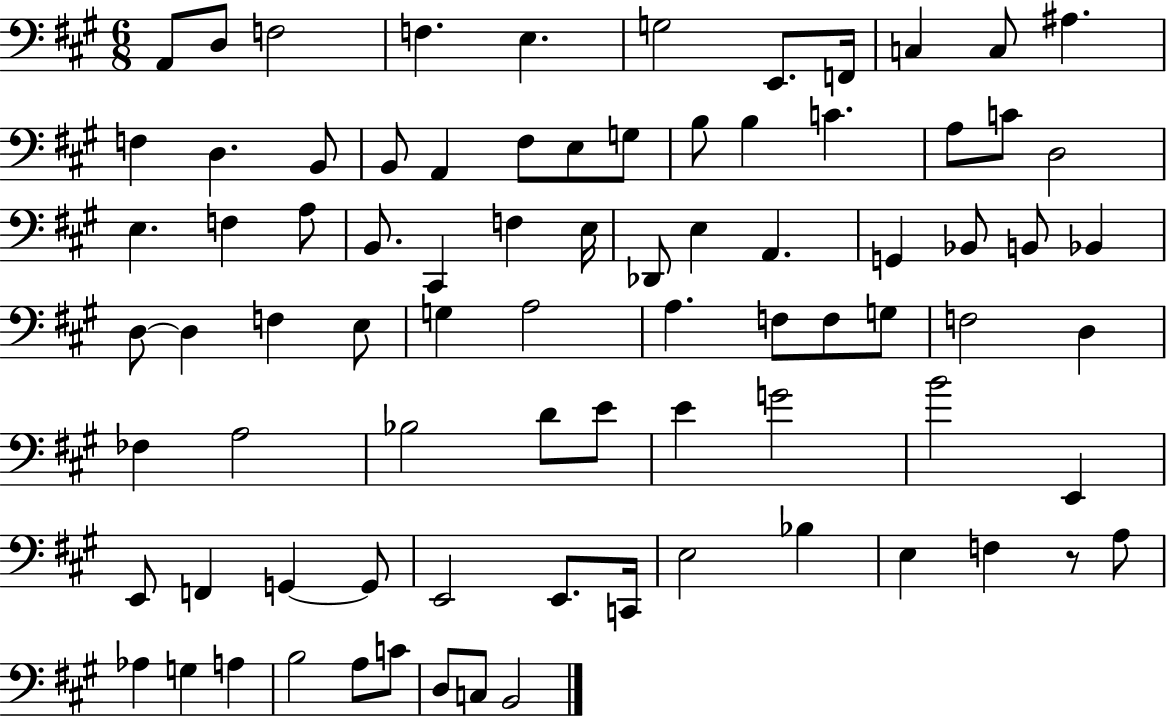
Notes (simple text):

A2/e D3/e F3/h F3/q. E3/q. G3/h E2/e. F2/s C3/q C3/e A#3/q. F3/q D3/q. B2/e B2/e A2/q F#3/e E3/e G3/e B3/e B3/q C4/q. A3/e C4/e D3/h E3/q. F3/q A3/e B2/e. C#2/q F3/q E3/s Db2/e E3/q A2/q. G2/q Bb2/e B2/e Bb2/q D3/e D3/q F3/q E3/e G3/q A3/h A3/q. F3/e F3/e G3/e F3/h D3/q Fb3/q A3/h Bb3/h D4/e E4/e E4/q G4/h B4/h E2/q E2/e F2/q G2/q G2/e E2/h E2/e. C2/s E3/h Bb3/q E3/q F3/q R/e A3/e Ab3/q G3/q A3/q B3/h A3/e C4/e D3/e C3/e B2/h